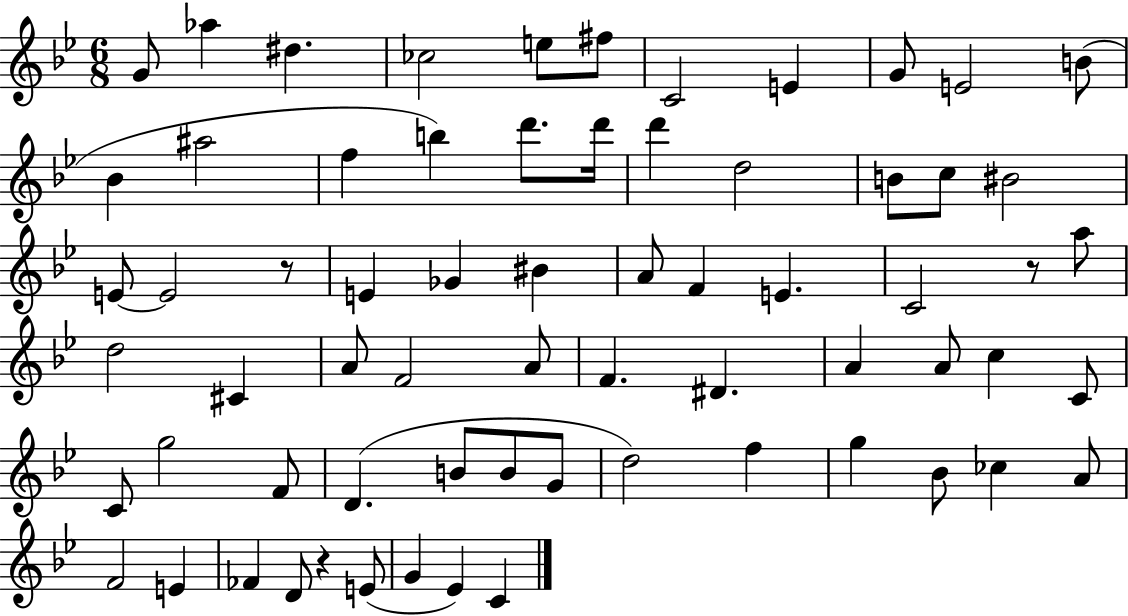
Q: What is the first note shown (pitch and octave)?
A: G4